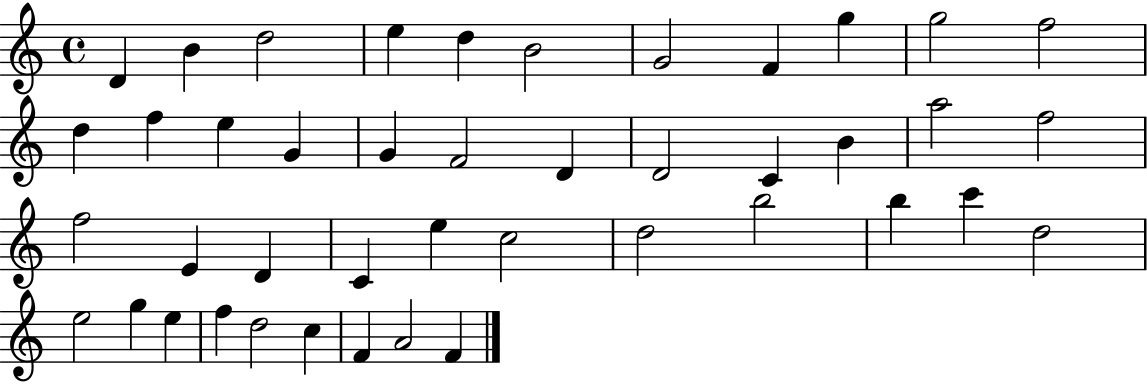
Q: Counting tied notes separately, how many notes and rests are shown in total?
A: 43